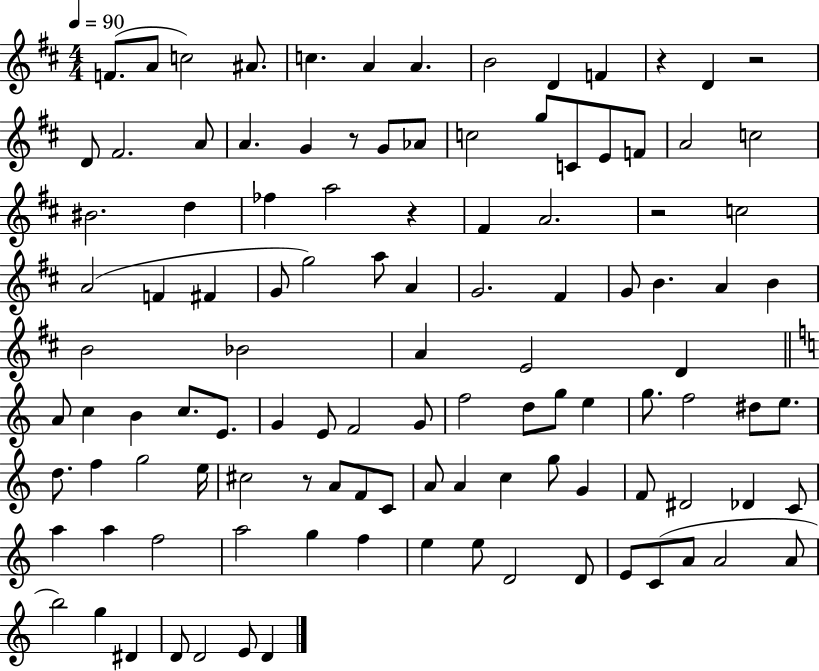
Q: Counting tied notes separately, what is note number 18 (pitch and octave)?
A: Ab4